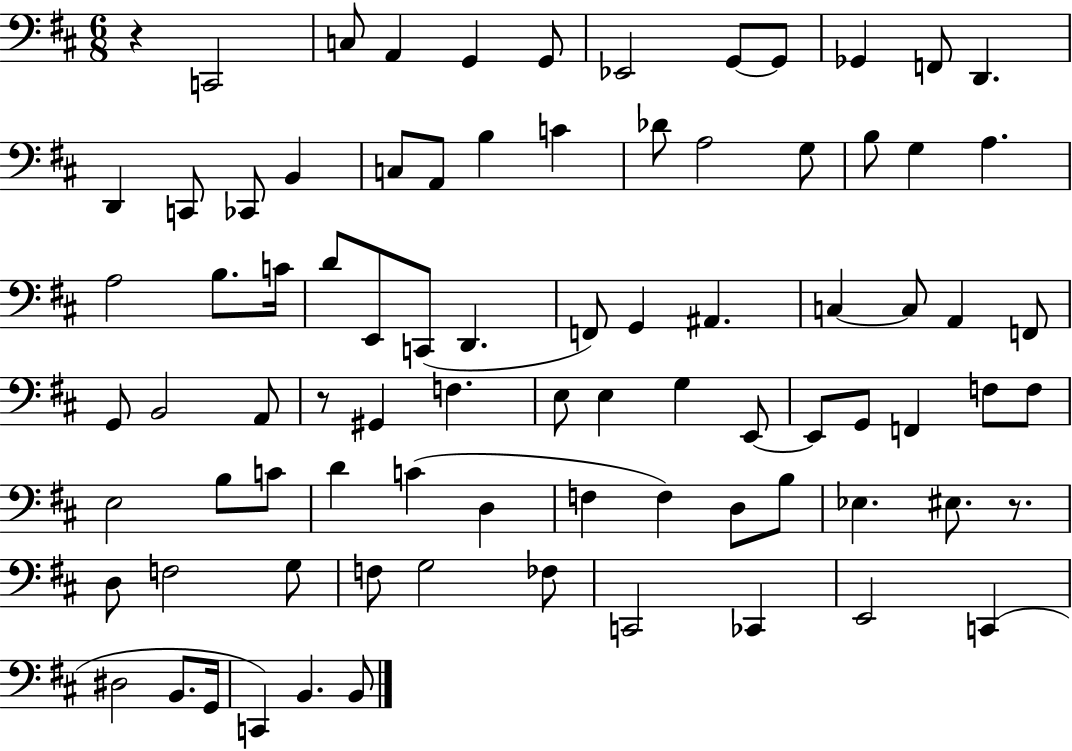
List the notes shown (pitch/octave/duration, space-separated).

R/q C2/h C3/e A2/q G2/q G2/e Eb2/h G2/e G2/e Gb2/q F2/e D2/q. D2/q C2/e Cb2/e B2/q C3/e A2/e B3/q C4/q Db4/e A3/h G3/e B3/e G3/q A3/q. A3/h B3/e. C4/s D4/e E2/e C2/e D2/q. F2/e G2/q A#2/q. C3/q C3/e A2/q F2/e G2/e B2/h A2/e R/e G#2/q F3/q. E3/e E3/q G3/q E2/e E2/e G2/e F2/q F3/e F3/e E3/h B3/e C4/e D4/q C4/q D3/q F3/q F3/q D3/e B3/e Eb3/q. E#3/e. R/e. D3/e F3/h G3/e F3/e G3/h Fb3/e C2/h Cb2/q E2/h C2/q D#3/h B2/e. G2/s C2/q B2/q. B2/e